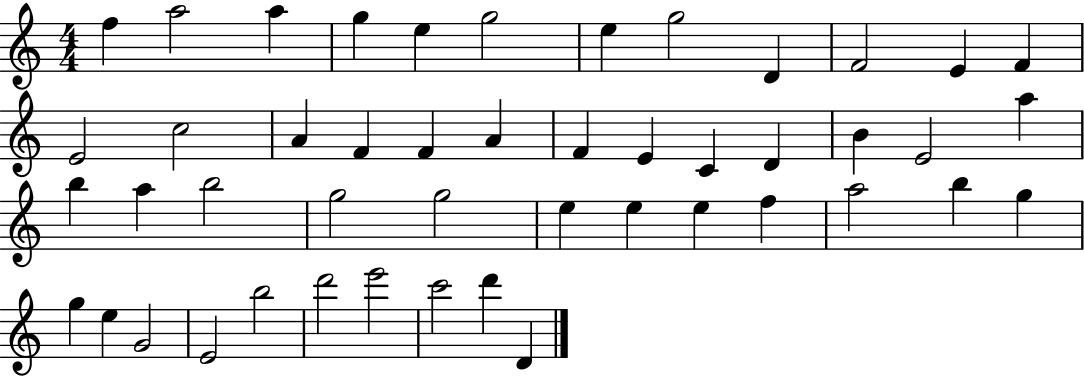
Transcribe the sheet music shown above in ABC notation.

X:1
T:
M:4/4
L:1/8
K:C
f2 a4 a2 | g2 e2 g4 | e2 g4 D2 | F4 E2 F2 |
E4 c4 | A2 F2 F2 A2 | F2 E2 C2 D2 | B2 E4 a2 |
b2 a2 b4 | g4 g4 | e2 e2 e2 f2 | a4 b2 g2 |
g2 e2 G4 | E4 b4 | d'4 e'4 | c'4 d'2 D2 |]